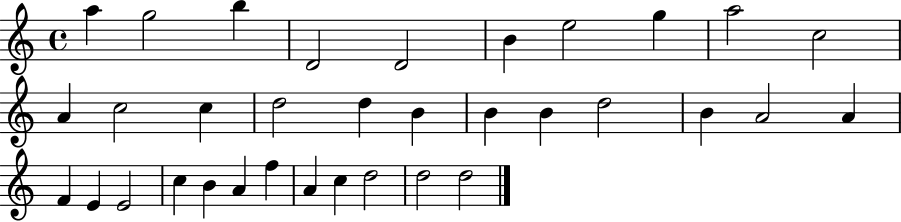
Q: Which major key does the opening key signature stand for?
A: C major